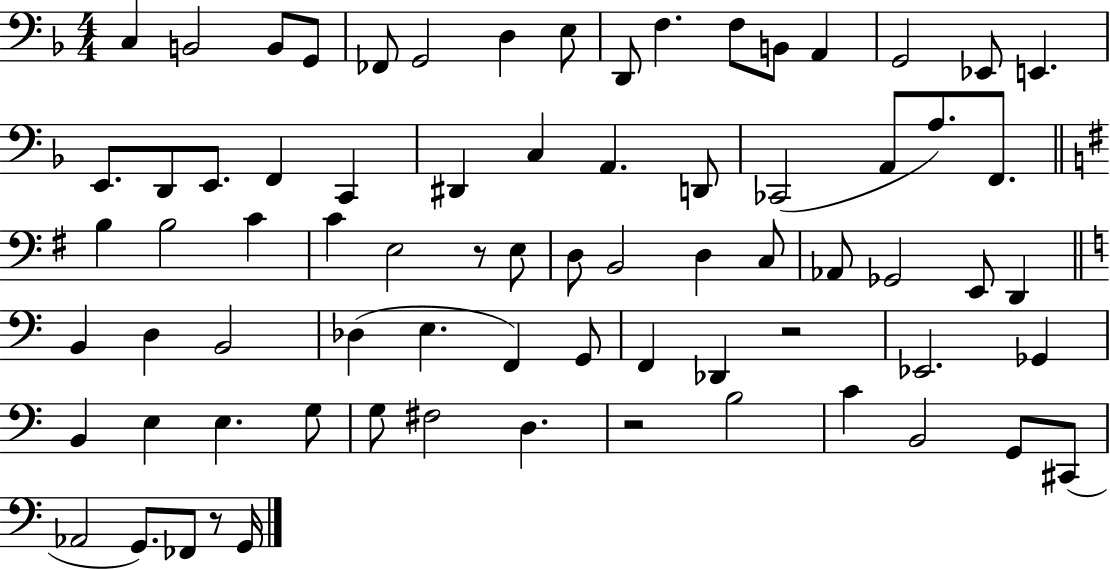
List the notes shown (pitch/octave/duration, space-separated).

C3/q B2/h B2/e G2/e Fb2/e G2/h D3/q E3/e D2/e F3/q. F3/e B2/e A2/q G2/h Eb2/e E2/q. E2/e. D2/e E2/e. F2/q C2/q D#2/q C3/q A2/q. D2/e Cb2/h A2/e A3/e. F2/e. B3/q B3/h C4/q C4/q E3/h R/e E3/e D3/e B2/h D3/q C3/e Ab2/e Gb2/h E2/e D2/q B2/q D3/q B2/h Db3/q E3/q. F2/q G2/e F2/q Db2/q R/h Eb2/h. Gb2/q B2/q E3/q E3/q. G3/e G3/e F#3/h D3/q. R/h B3/h C4/q B2/h G2/e C#2/e Ab2/h G2/e. Fb2/e R/e G2/s